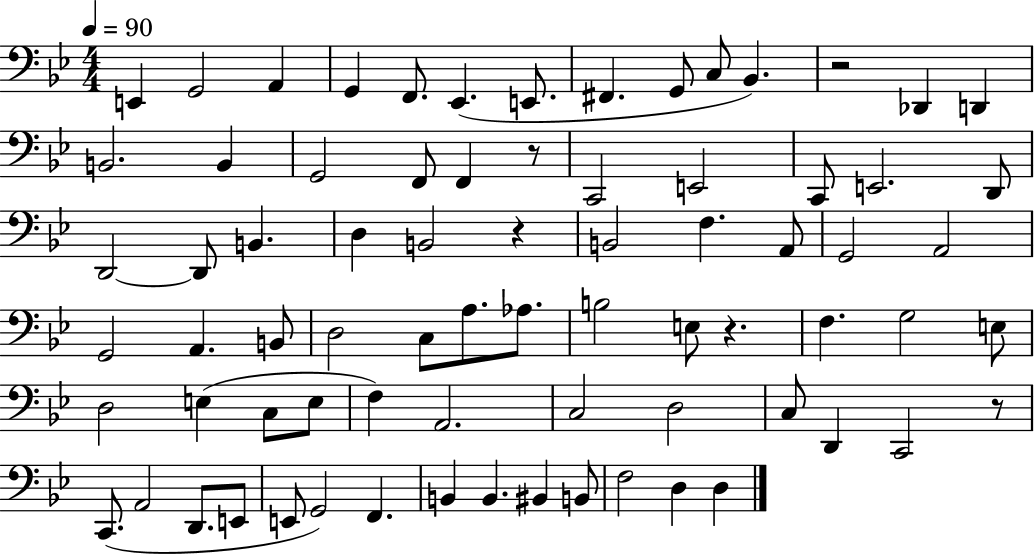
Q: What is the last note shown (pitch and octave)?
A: D3